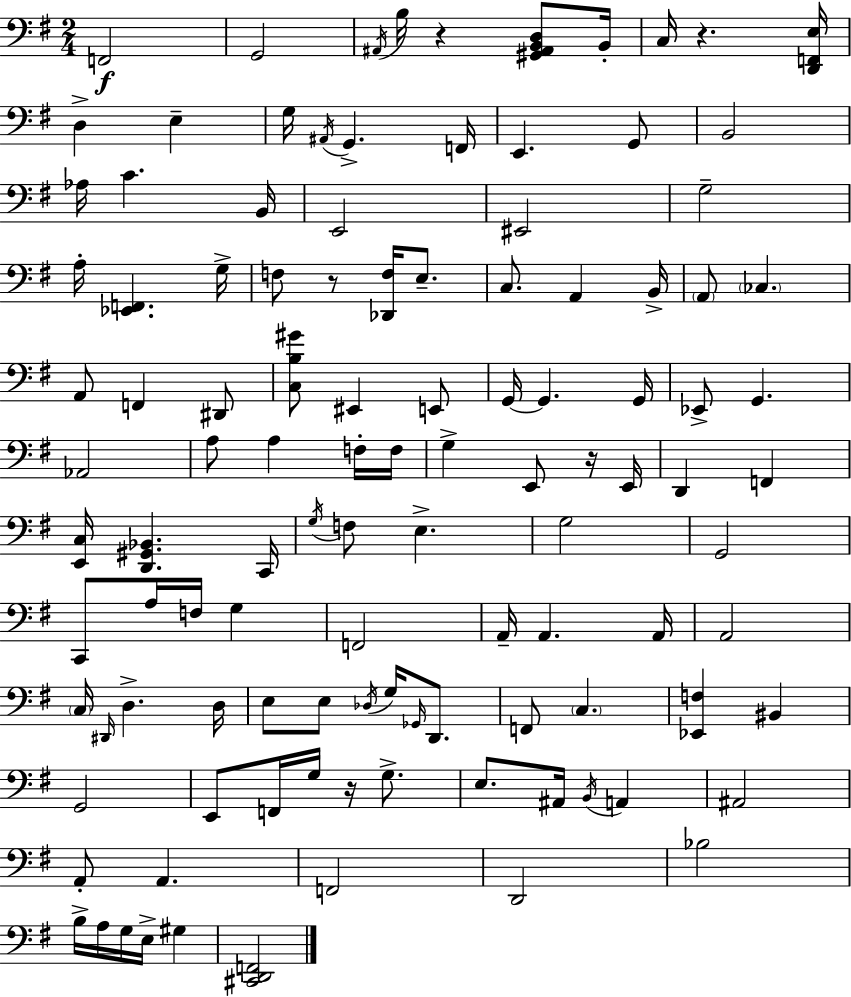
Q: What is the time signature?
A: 2/4